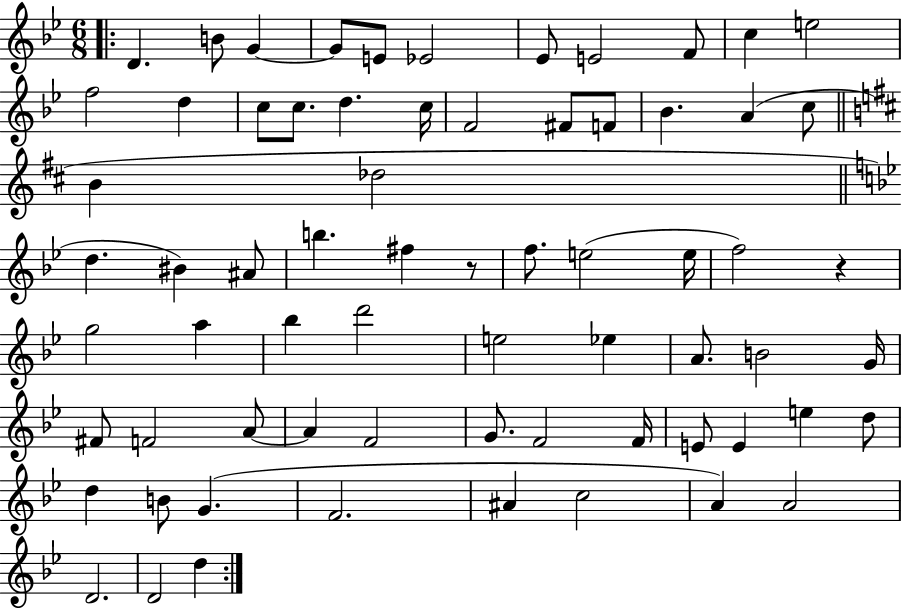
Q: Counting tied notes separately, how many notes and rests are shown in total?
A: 68